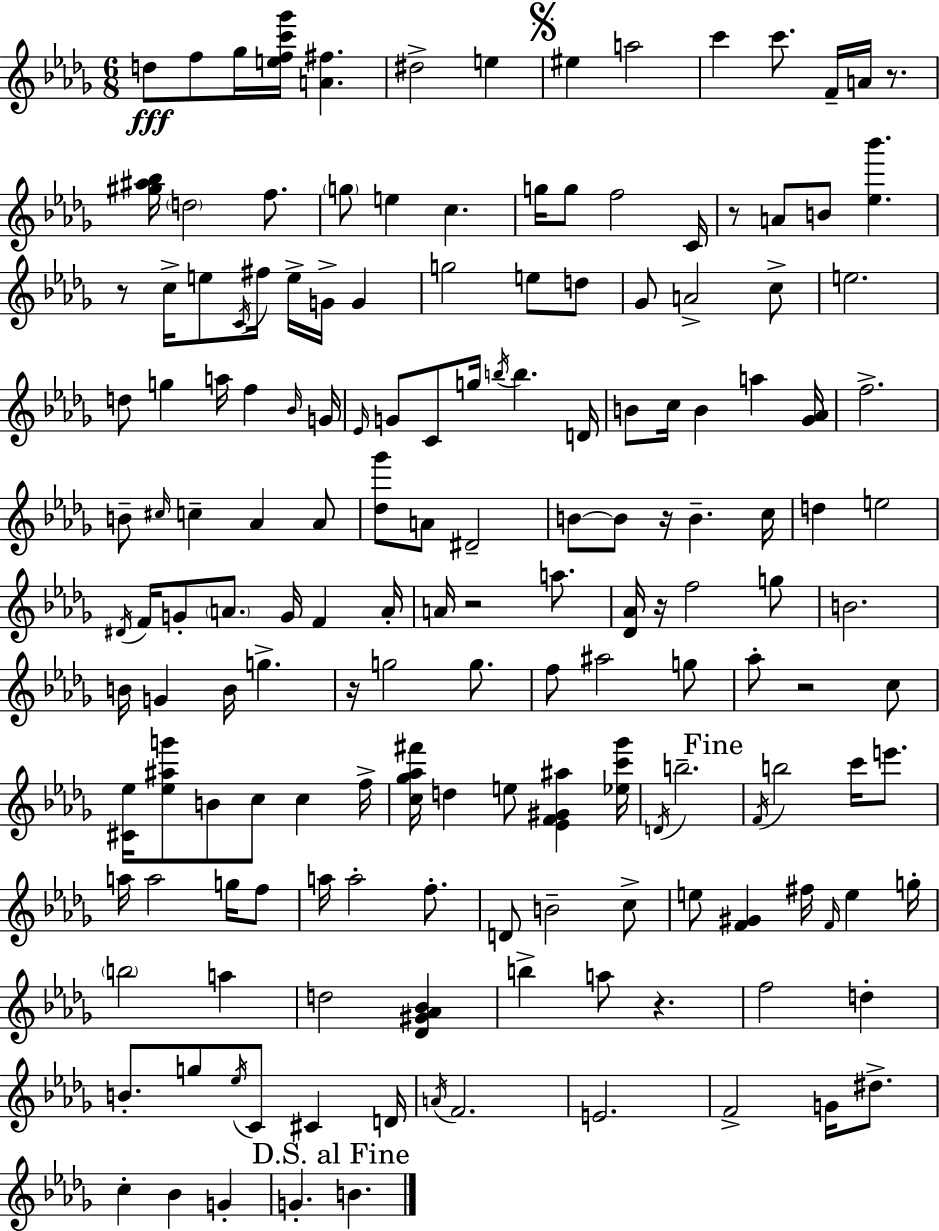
{
  \clef treble
  \numericTimeSignature
  \time 6/8
  \key bes \minor
  d''8\fff f''8 ges''16 <e'' f'' c''' ges'''>16 <a' fis''>4. | dis''2-> e''4 | \mark \markup { \musicglyph "scripts.segno" } eis''4 a''2 | c'''4 c'''8. f'16-- a'16 r8. | \break <gis'' ais'' bes''>16 \parenthesize d''2 f''8. | \parenthesize g''8 e''4 c''4. | g''16 g''8 f''2 c'16 | r8 a'8 b'8 <ees'' bes'''>4. | \break r8 c''16-> e''8 \acciaccatura { c'16 } fis''16 e''16-> g'16-> g'4 | g''2 e''8 d''8 | ges'8 a'2-> c''8-> | e''2. | \break d''8 g''4 a''16 f''4 \grace { bes'16 } g'16 | \grace { ees'16 } g'8 c'8 g''16 \acciaccatura { b''16 } b''4. d'16 | b'8 c''16 b'4 a''4 <ges' aes'>16 | f''2.-> | \break b'8-- \grace { cis''16 } c''4-- aes'4 aes'8 | <des'' ges'''>8 a'8 dis'2-- | b'8~ b'8 r16 b'4.-- c''16 | d''4 e''2 | \break \acciaccatura { dis'16 } f'16 g'8-. \parenthesize a'8. g'16 f'4 a'16-. | a'16 r2 a''8. | <des' aes'>16 r16 f''2 g''8 | b'2. | \break b'16 g'4 b'16 g''4.-> | r16 g''2 g''8. | f''8 ais''2 g''8 | aes''8-. r2 c''8 | \break <cis' ees''>16 <ees'' ais'' g'''>8 b'8 c''8 c''4 f''16-> | <c'' ges'' aes'' fis'''>16 d''4 e''8 <ees' f' gis' ais''>4 <ees'' c''' ges'''>16 | \acciaccatura { d'16 } b''2.-- | \once \override Score.RehearsalMark.break-visibility = #begin-of-line-invisible \once \override Score.RehearsalMark.self-alignment-X = #RIGHT \mark "Fine" \acciaccatura { f'16 } b''2 c'''16 e'''8. | \break a''16 a''2 g''16 f''8 | a''16 a''2-. f''8.-. | d'8 b'2-- c''8-> | e''8 <f' gis'>4 fis''16 \grace { f'16 } e''4 g''16-. | \break \parenthesize b''2 a''4 | d''2 <des' gis' aes' bes'>4 | b''4-> a''8 r4. | f''2 d''4-. | \break b'8.-. g''8 \acciaccatura { ees''16 } c'8 cis'4 d'16 | \acciaccatura { a'16 } f'2. | e'2. | f'2-> g'16 dis''8.-> | \break c''4-. bes'4 g'4-. | g'4.-. b'4. | \once \override Score.RehearsalMark.break-visibility = #begin-of-line-invisible \once \override Score.RehearsalMark.self-alignment-X = #RIGHT \mark "D.S. al Fine" \bar "|."
}